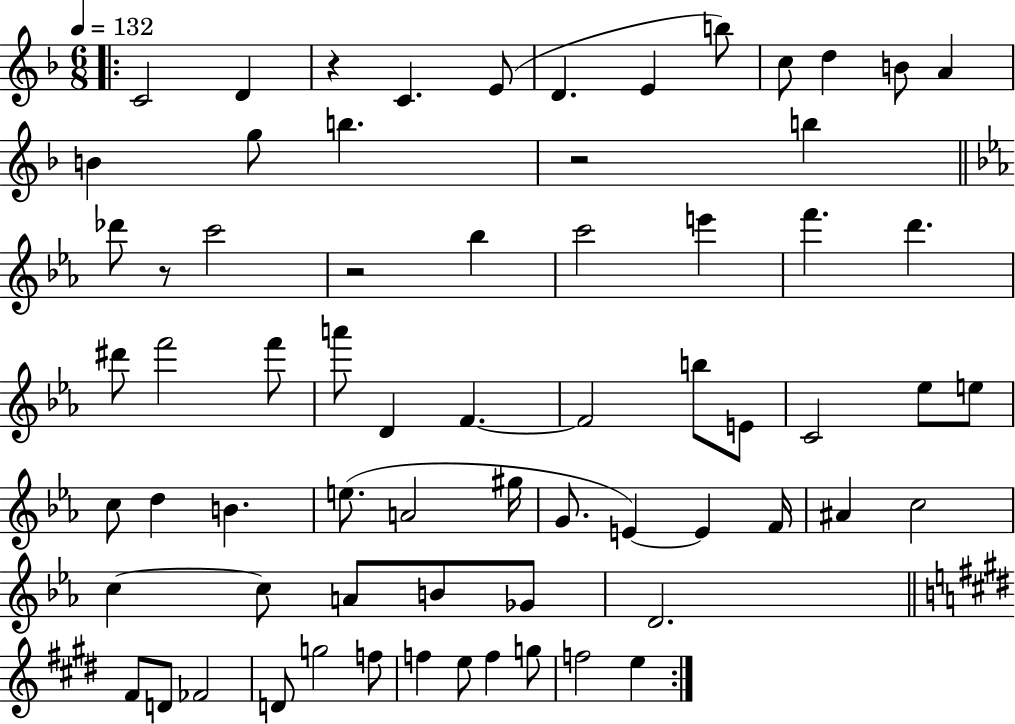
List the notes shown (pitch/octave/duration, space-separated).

C4/h D4/q R/q C4/q. E4/e D4/q. E4/q B5/e C5/e D5/q B4/e A4/q B4/q G5/e B5/q. R/h B5/q Db6/e R/e C6/h R/h Bb5/q C6/h E6/q F6/q. D6/q. D#6/e F6/h F6/e A6/e D4/q F4/q. F4/h B5/e E4/e C4/h Eb5/e E5/e C5/e D5/q B4/q. E5/e. A4/h G#5/s G4/e. E4/q E4/q F4/s A#4/q C5/h C5/q C5/e A4/e B4/e Gb4/e D4/h. F#4/e D4/e Fb4/h D4/e G5/h F5/e F5/q E5/e F5/q G5/e F5/h E5/q